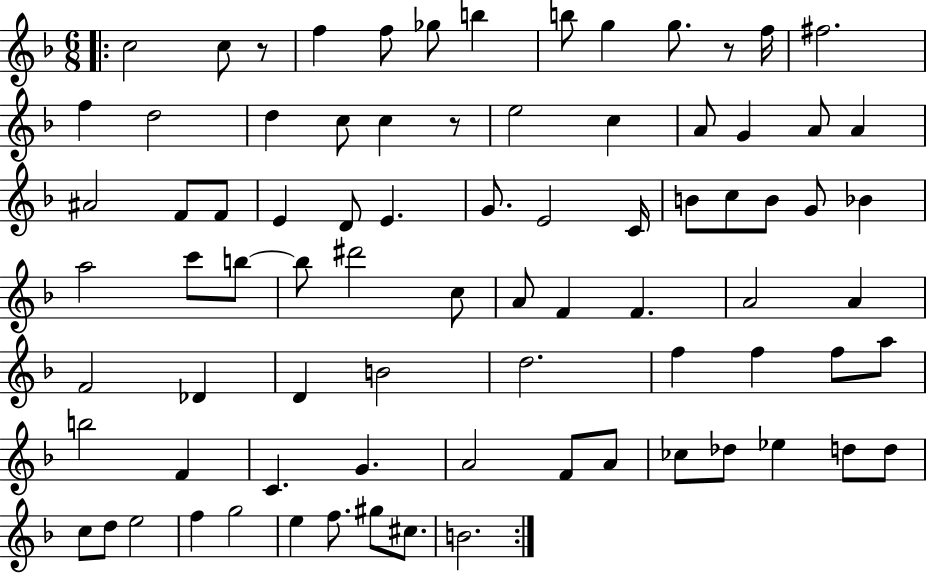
C5/h C5/e R/e F5/q F5/e Gb5/e B5/q B5/e G5/q G5/e. R/e F5/s F#5/h. F5/q D5/h D5/q C5/e C5/q R/e E5/h C5/q A4/e G4/q A4/e A4/q A#4/h F4/e F4/e E4/q D4/e E4/q. G4/e. E4/h C4/s B4/e C5/e B4/e G4/e Bb4/q A5/h C6/e B5/e B5/e D#6/h C5/e A4/e F4/q F4/q. A4/h A4/q F4/h Db4/q D4/q B4/h D5/h. F5/q F5/q F5/e A5/e B5/h F4/q C4/q. G4/q. A4/h F4/e A4/e Cb5/e Db5/e Eb5/q D5/e D5/e C5/e D5/e E5/h F5/q G5/h E5/q F5/e. G#5/e C#5/e. B4/h.